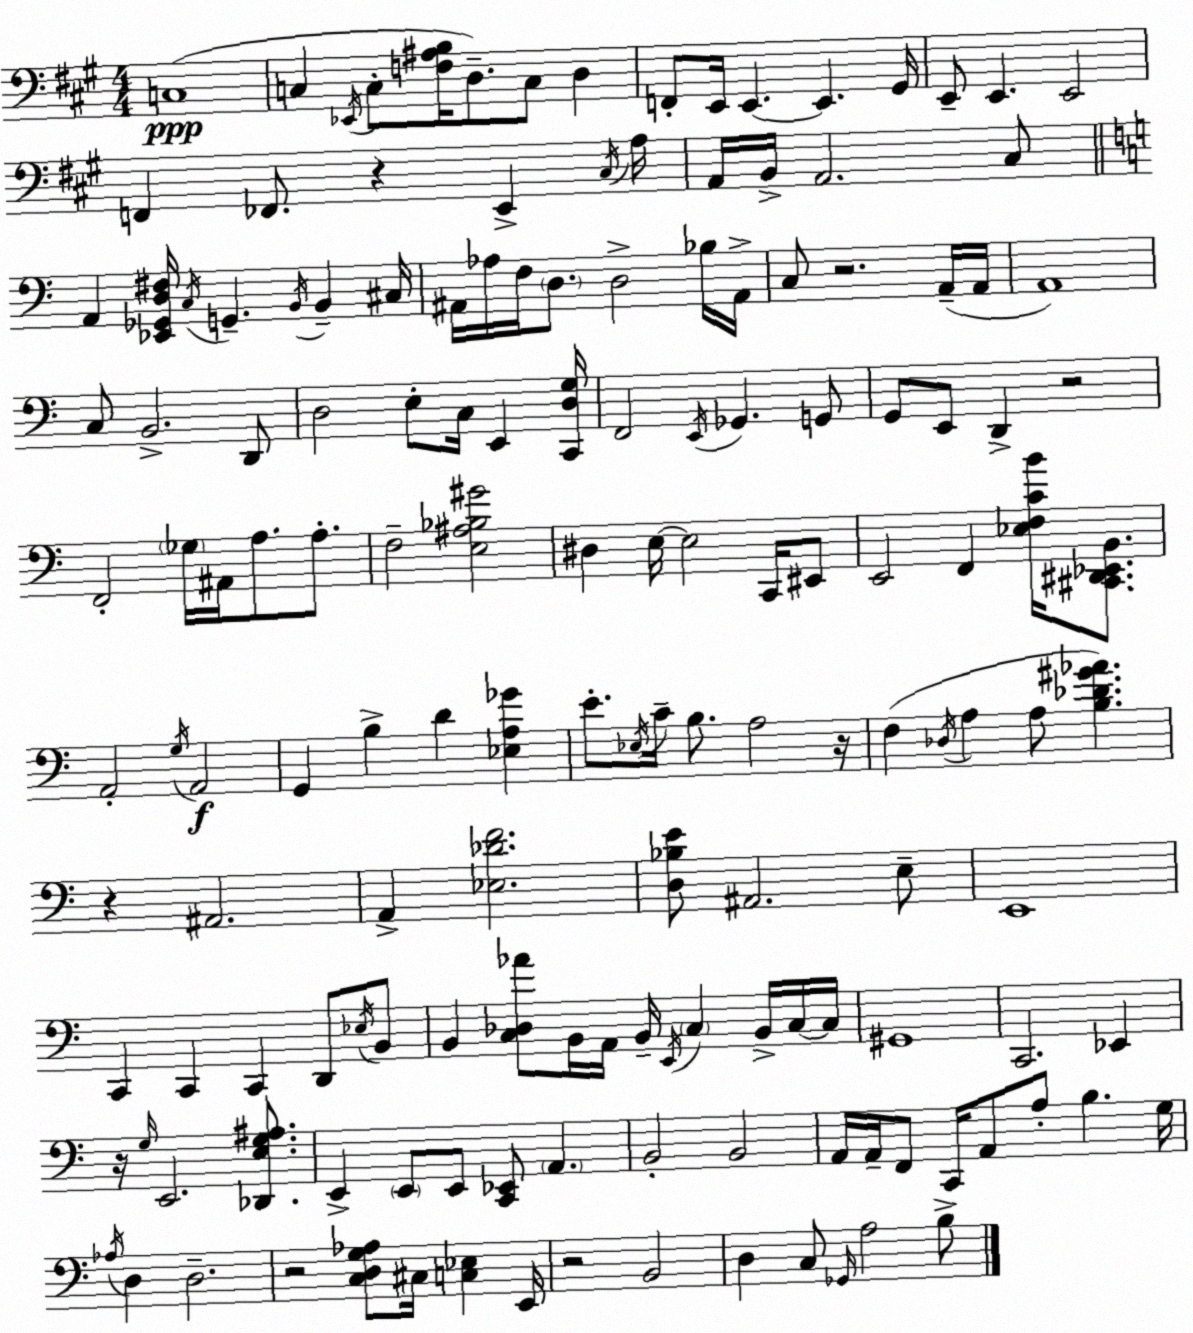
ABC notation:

X:1
T:
M:4/4
L:1/8
K:A clef=bass
(!ppp!=C,8 | =C,2 {/_E,,/2} .=C, [=F,^A,B,]/2 !tenuto!D,3/2) =C, D,2 | .=F,, E,,/2 E,,3- E,,3 G,,/2 | !tenuto!E,, E,,3 E,,4 |
=F,,2 _F,,3/2 z2 !accent!E,,2 {/C,/2} A,/2 | A,,/2 !accent!B,,/2 A,,6 C, ||
K:C clef=bass
A,,2 [_E,,_G,,D,^F,]/2 {/C,/2} !tenuto!=G,,3 {/B,,/2} !tenuto!B,,2 ^C,/2 | ^A,,/2 _A,/2 F,/2 D,3/2 !accent!D,4 _B,/2 !accent!^A,,/2 | C, z6 (!tenuto!A,,/2 A,,/2 | A,,8) |
C, !accent!B,,6 D,, | D,4 .E, C,/2 E,,2 [C,,D,G,]/2 | F,,4 {/E,,/2} _G,,3 =G,, | G,, E,, !accent!D,,2 z4 |
.F,,4 _G,/2 ^A,,/2 =A,3/2 .=A,3/2 | !tenuto!F,4 [E,^A,_B,^G]4 | ^D,2 E,/2- E,4 C,,/2 ^E,, | E,,4 F,,2 [_E,F,CB]/2 [^C,,^D,,_E,,B,,]3/2 |
.A,,4 {/G,/2} !f!A,,4 | G,,2 !accent!B,2 D2 [_E,A,_G]2 | .E3/2 {/_E,/2} !tenuto!C/2 B,3/2 A,4 z/2 | (F,2 {/_D,/2} A,2 A, [B,_D^G_A]3) |
z2 ^A,,6 | !accent!A,,2 [_E,_DF]6 | [D,_B,E] ^A,,6 !tenuto!E, | E,,8 |
C,,2 C,,2 C,,2 D,, {/_E,/2} B,, | B,,2 [C,_D,_A] B,,/2 =A,,/2 !tenuto!B,,/2 {/E,,/2} C,2 !accent!B,,/2 C,/2- C,/2 | ^G,,8 | C,,6 _E,,2 |
z/2 {G,/2} E,,6 [_D,,E,G,^A,]3/2 | !accent!E,,2 E,, E,, [C,,_E,,] A,,3 | .B,,4 B,,4 | A,,/2 !tenuto!A,,/2 F,, C,,/2 A,, .A, B,3 G,/2 |
{/_A,/2} D,2 !tenuto!D,6 | z4 [C,D,G,_A,] ^C,/2 [=C,_E,]2 =E,,/2 | z4 B,,4 | D,2 C, {_G,,/2} A,4 !accent!B, |]